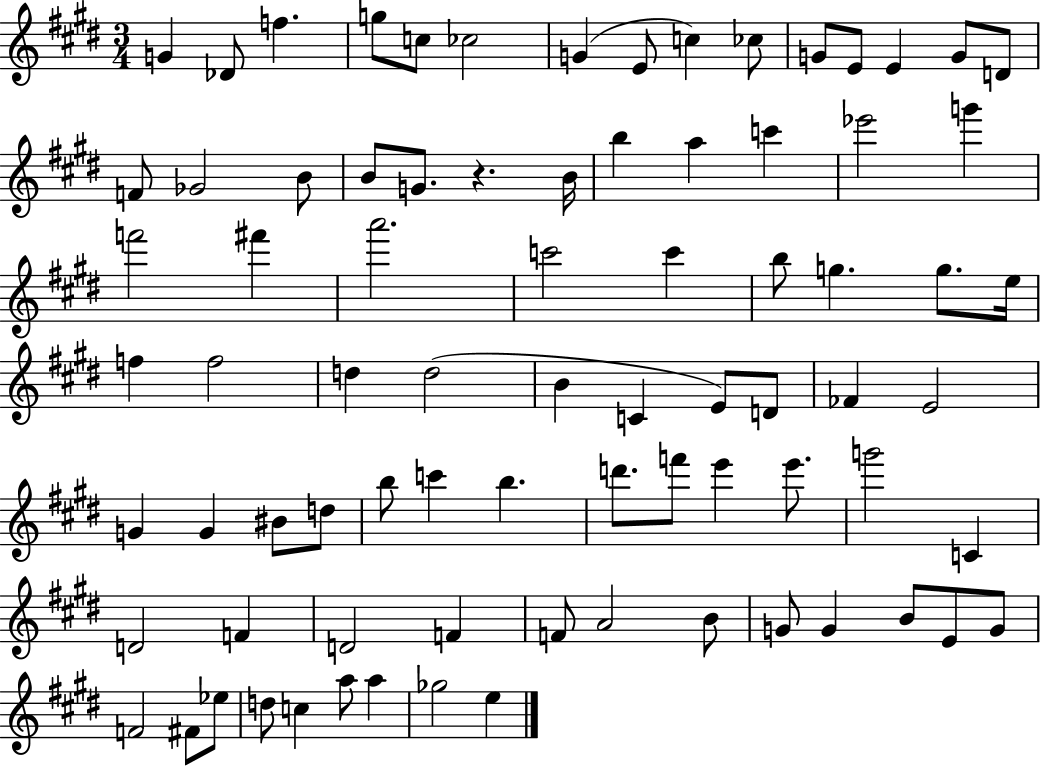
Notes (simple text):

G4/q Db4/e F5/q. G5/e C5/e Cb5/h G4/q E4/e C5/q Cb5/e G4/e E4/e E4/q G4/e D4/e F4/e Gb4/h B4/e B4/e G4/e. R/q. B4/s B5/q A5/q C6/q Eb6/h G6/q F6/h F#6/q A6/h. C6/h C6/q B5/e G5/q. G5/e. E5/s F5/q F5/h D5/q D5/h B4/q C4/q E4/e D4/e Fb4/q E4/h G4/q G4/q B#4/e D5/e B5/e C6/q B5/q. D6/e. F6/e E6/q E6/e. G6/h C4/q D4/h F4/q D4/h F4/q F4/e A4/h B4/e G4/e G4/q B4/e E4/e G4/e F4/h F#4/e Eb5/e D5/e C5/q A5/e A5/q Gb5/h E5/q